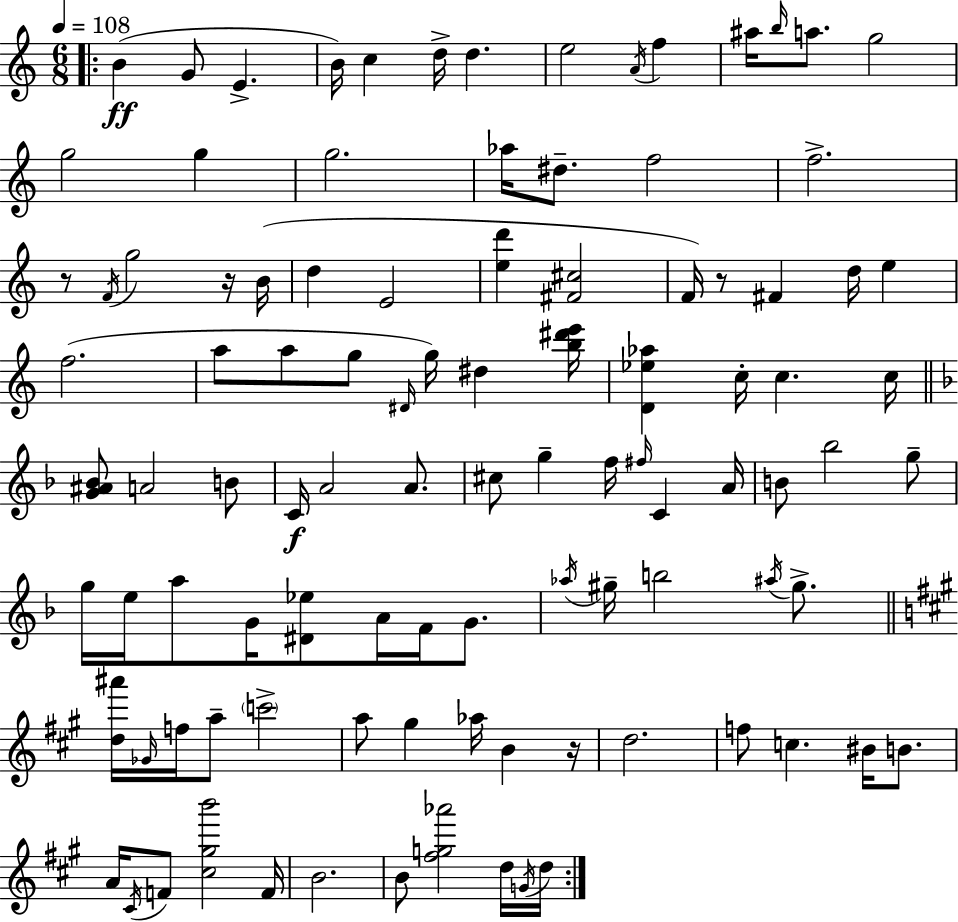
{
  \clef treble
  \numericTimeSignature
  \time 6/8
  \key c \major
  \tempo 4 = 108
  \repeat volta 2 { \bar ".|:" b'4(\ff g'8 e'4.-> | b'16) c''4 d''16-> d''4. | e''2 \acciaccatura { a'16 } f''4 | ais''16 \grace { b''16 } a''8. g''2 | \break g''2 g''4 | g''2. | aes''16 dis''8.-- f''2 | f''2.-> | \break r8 \acciaccatura { f'16 } g''2 r16 b'16( | d''4 e'2 | <e'' d'''>4 <fis' cis''>2 | f'16) r8 fis'4 d''16 e''4 | \break f''2.( | a''8 a''8 g''8 \grace { dis'16 } g''16) dis''4 <b'' dis''' e'''>16 | <d' ees'' aes''>4 c''16-. c''4. c''16 | \bar "||" \break \key f \major <g' ais' bes'>8 a'2 b'8 | c'16\f a'2 a'8. | cis''8 g''4-- f''16 \grace { fis''16 } c'4 a'16 | b'8 bes''2 g''8-- | \break g''16 e''16 a''8 g'16 <dis' ees''>8 a'16 f'16 g'8. | \acciaccatura { aes''16 } gis''16-- b''2 \acciaccatura { ais''16 } gis''8.-> | \bar "||" \break \key a \major <d'' ais'''>16 \grace { ges'16 } f''16 a''8-- \parenthesize c'''2-> | a''8 gis''4 aes''16 b'4 r16 | d''2. | f''8 c''4. bis'16 b'8. | \break a'16 \acciaccatura { cis'16 } f'8 <cis'' gis'' b'''>2 f'16 | b'2. | b'8 <fis'' g'' aes'''>2 d''16 \acciaccatura { g'16 } d''16 | }
}